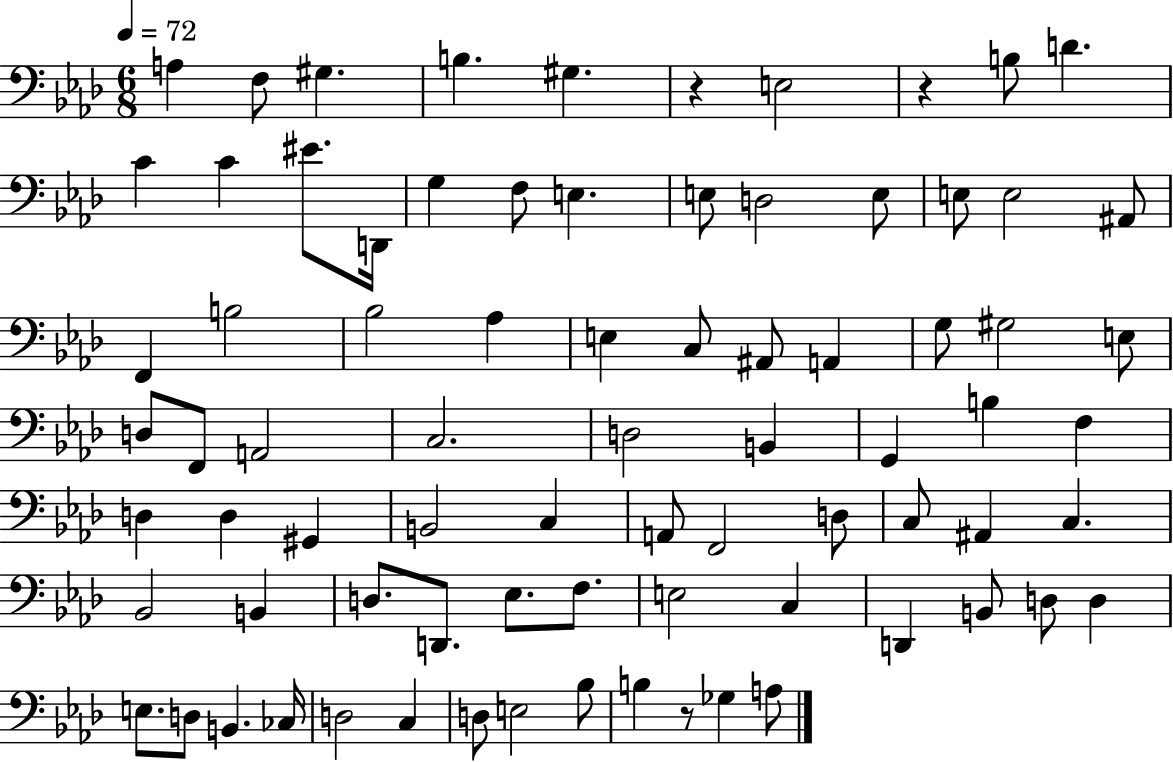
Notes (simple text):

A3/q F3/e G#3/q. B3/q. G#3/q. R/q E3/h R/q B3/e D4/q. C4/q C4/q E#4/e. D2/s G3/q F3/e E3/q. E3/e D3/h E3/e E3/e E3/h A#2/e F2/q B3/h Bb3/h Ab3/q E3/q C3/e A#2/e A2/q G3/e G#3/h E3/e D3/e F2/e A2/h C3/h. D3/h B2/q G2/q B3/q F3/q D3/q D3/q G#2/q B2/h C3/q A2/e F2/h D3/e C3/e A#2/q C3/q. Bb2/h B2/q D3/e. D2/e. Eb3/e. F3/e. E3/h C3/q D2/q B2/e D3/e D3/q E3/e. D3/e B2/q. Cb3/s D3/h C3/q D3/e E3/h Bb3/e B3/q R/e Gb3/q A3/e